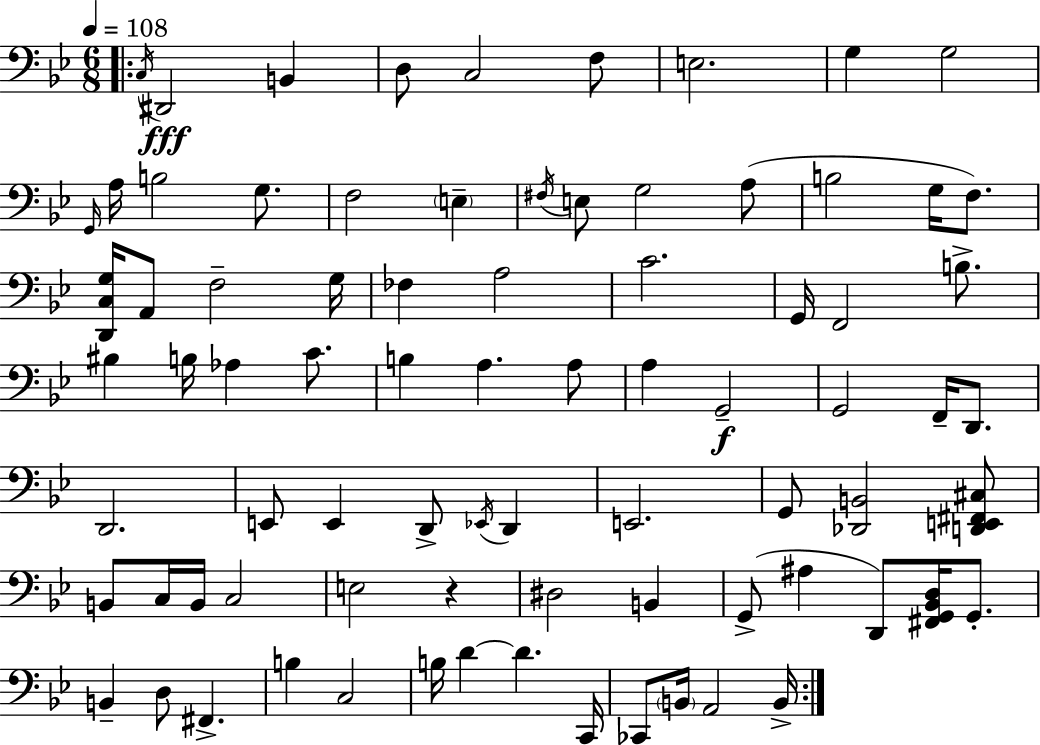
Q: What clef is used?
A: bass